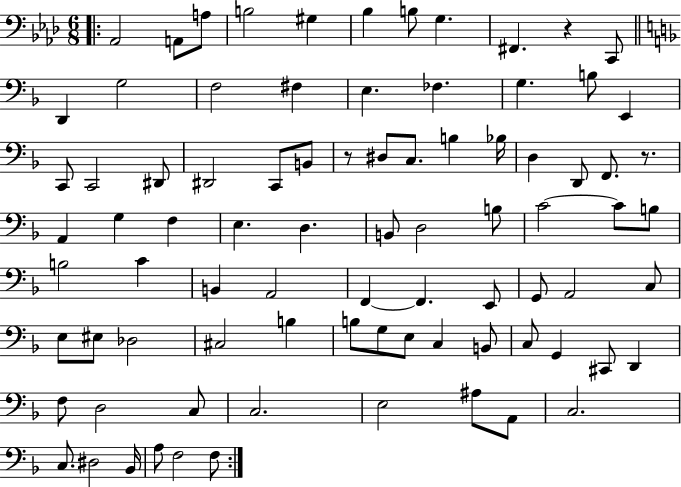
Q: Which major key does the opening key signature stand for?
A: Ab major